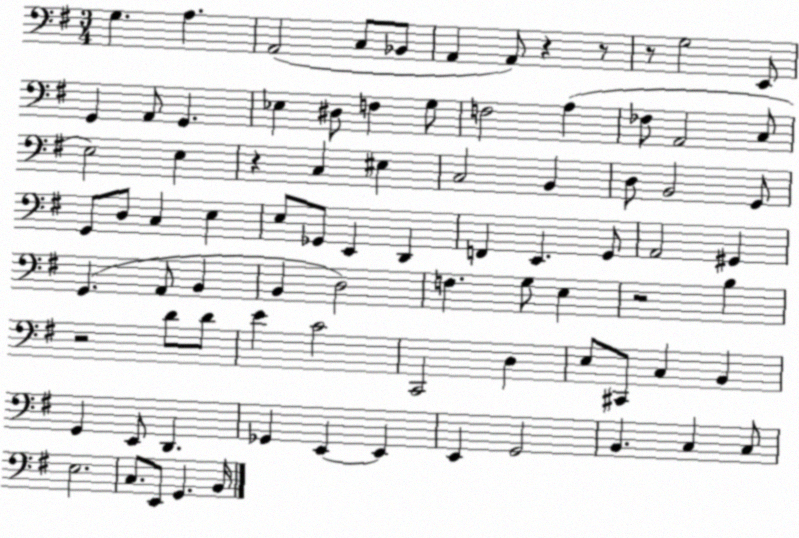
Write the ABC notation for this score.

X:1
T:
M:3/4
L:1/8
K:G clef=bass
G,3 A,3 | (A,,4 C, _B,, | A,,2 A,,) z2 z | z G,4 E,, |
G,,2 A,, G,,3 | _E,2 ^D, =F,2 G, | =F,4 (A,2 | _F, A,,4 C, |
E,4) E,2 | z2 C,2 ^E,2 | C,4 B,,2 | D, B,,4 G,, |
G,, D, C,2 E,2 | E, _G,, E,,2 D,,2 | =F,,2 E,,3 G,, | A,,4 ^G,,2 |
(G,,3 A,, B,,2 | B,,2 D,4) | =F,3 G, E,2 | z4 B,2 |
z4 D D | E2 C4 | C,,4 D,2 | E, ^C,, =C,2 B,,2 |
G,,2 E,, D,,3 | _G,,2 E,,2- E,,2 | E,,2 G,,4 | B,,3 C,2 C, |
E,6 | C,3/2 E,, G,,3 B,,/2 |]